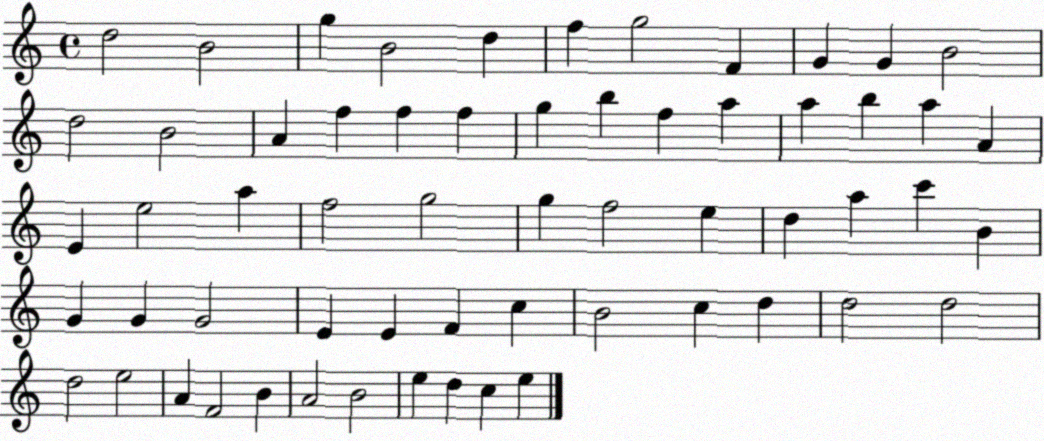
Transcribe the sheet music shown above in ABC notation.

X:1
T:
M:C
L:1/8
K:C
d4 B4 | g2 B4 d2 | f2 g4 F2 | G2 G2 B4 |
d4 B4 | A2 f2 f2 f2 | g2 b2 f2 a2 | a2 b2 a2 A2 |
E2 e4 a2 | f4 g4 | g2 f4 e2 | d2 a2 c'2 B2 |
G2 G2 G4 | E2 E2 F2 c2 | B4 c2 d2 | d4 d4 |
d4 e4 | A2 F4 B2 | A4 B4 | e2 d2 c2 e2 |]